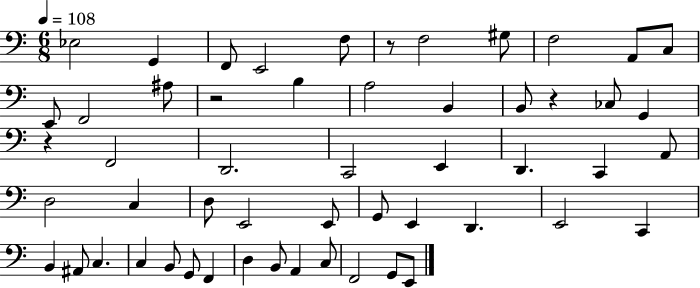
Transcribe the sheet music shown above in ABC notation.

X:1
T:
M:6/8
L:1/8
Q:1/4=108
K:C clef=bass
_E,4 G,,2 | F,, E,,4 F, | z F,4 ^G, | F,4 A,, C, |
E,, F,,4 ^A, | z4 B,2 | A,4 B,,2 | B,, z2 _C, G,,2 |
z2 F,,4 | D,,6 | C,,4 E,,2 | D,,3 C,,2 A,, |
D,4 C,2 | D, E,,4 E,, | G,, E,,2 D,,3 | E,,4 C,,2 |
B,,2 ^A,, C,3 | C,2 B,, G,, F,,2 | D,2 B,, A,,2 C, | F,,4 G,, E,, |]